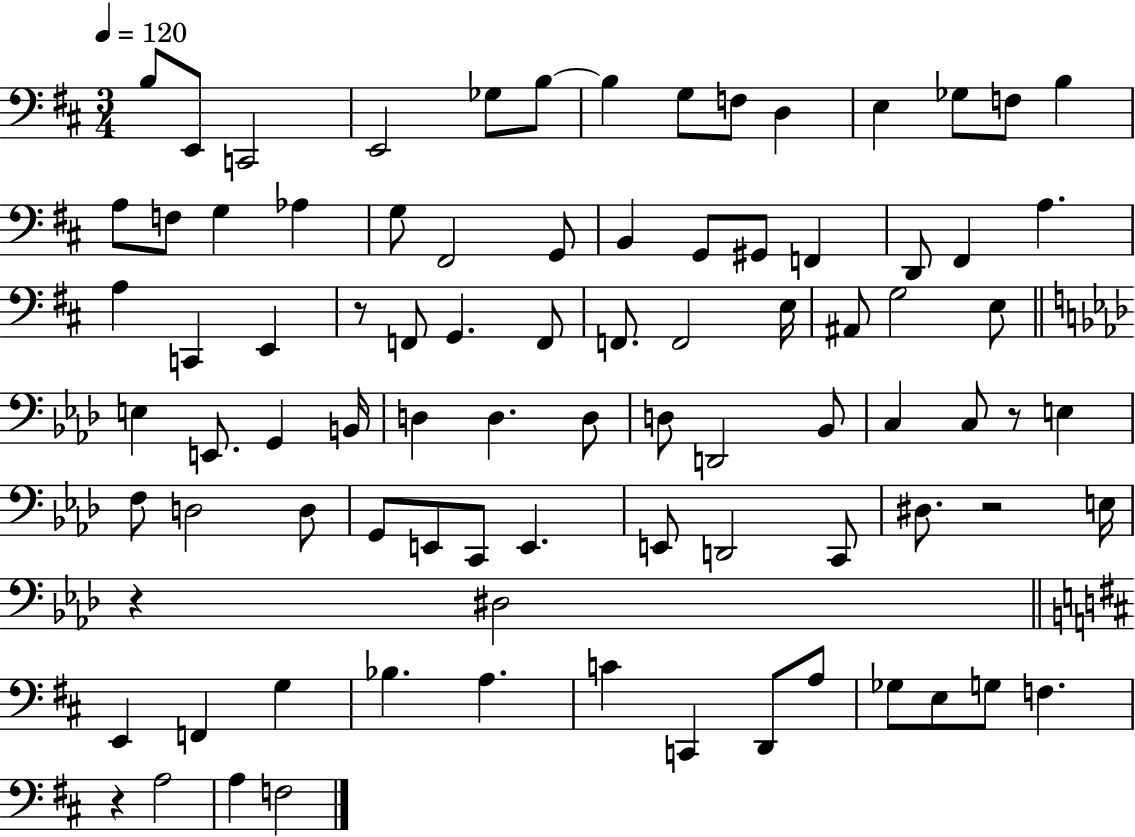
B3/e E2/e C2/h E2/h Gb3/e B3/e B3/q G3/e F3/e D3/q E3/q Gb3/e F3/e B3/q A3/e F3/e G3/q Ab3/q G3/e F#2/h G2/e B2/q G2/e G#2/e F2/q D2/e F#2/q A3/q. A3/q C2/q E2/q R/e F2/e G2/q. F2/e F2/e. F2/h E3/s A#2/e G3/h E3/e E3/q E2/e. G2/q B2/s D3/q D3/q. D3/e D3/e D2/h Bb2/e C3/q C3/e R/e E3/q F3/e D3/h D3/e G2/e E2/e C2/e E2/q. E2/e D2/h C2/e D#3/e. R/h E3/s R/q D#3/h E2/q F2/q G3/q Bb3/q. A3/q. C4/q C2/q D2/e A3/e Gb3/e E3/e G3/e F3/q. R/q A3/h A3/q F3/h